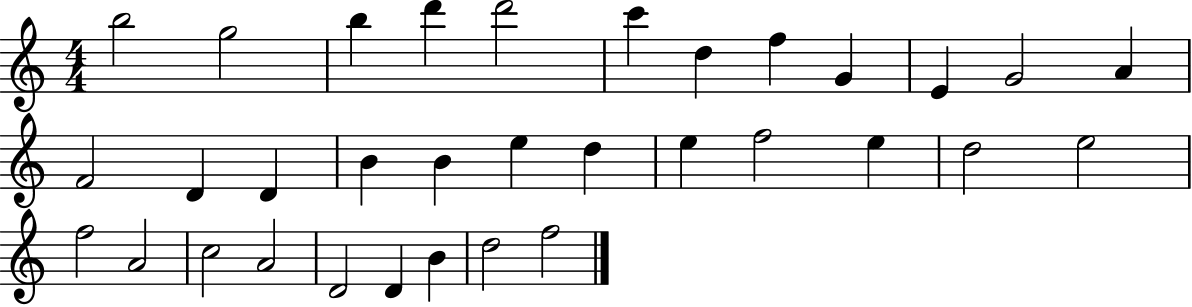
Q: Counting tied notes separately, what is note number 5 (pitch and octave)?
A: D6